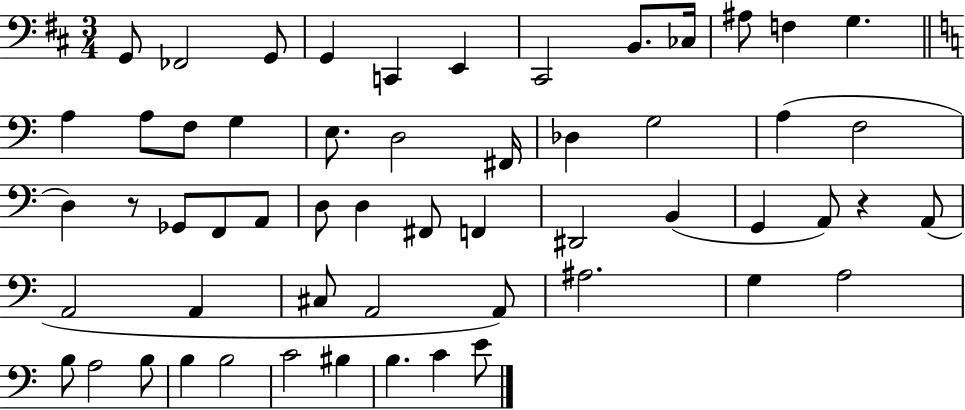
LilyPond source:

{
  \clef bass
  \numericTimeSignature
  \time 3/4
  \key d \major
  g,8 fes,2 g,8 | g,4 c,4 e,4 | cis,2 b,8. ces16 | ais8 f4 g4. | \break \bar "||" \break \key c \major a4 a8 f8 g4 | e8. d2 fis,16 | des4 g2 | a4( f2 | \break d4) r8 ges,8 f,8 a,8 | d8 d4 fis,8 f,4 | dis,2 b,4( | g,4 a,8) r4 a,8( | \break a,2 a,4 | cis8 a,2 a,8) | ais2. | g4 a2 | \break b8 a2 b8 | b4 b2 | c'2 bis4 | b4. c'4 e'8 | \break \bar "|."
}